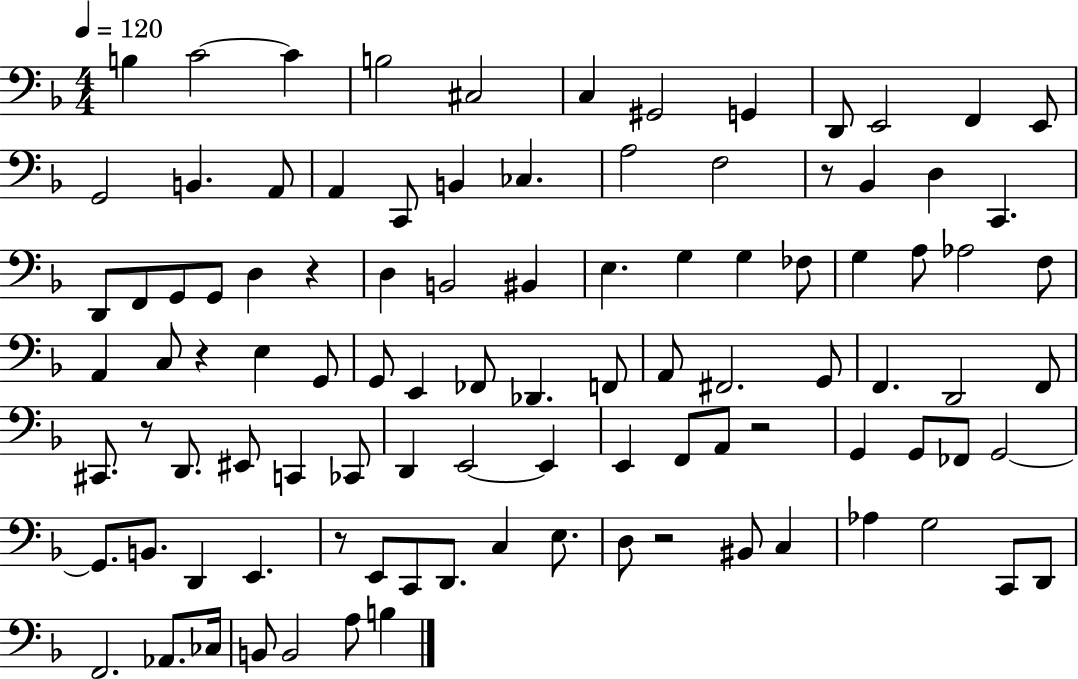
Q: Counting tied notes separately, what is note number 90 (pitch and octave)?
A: B2